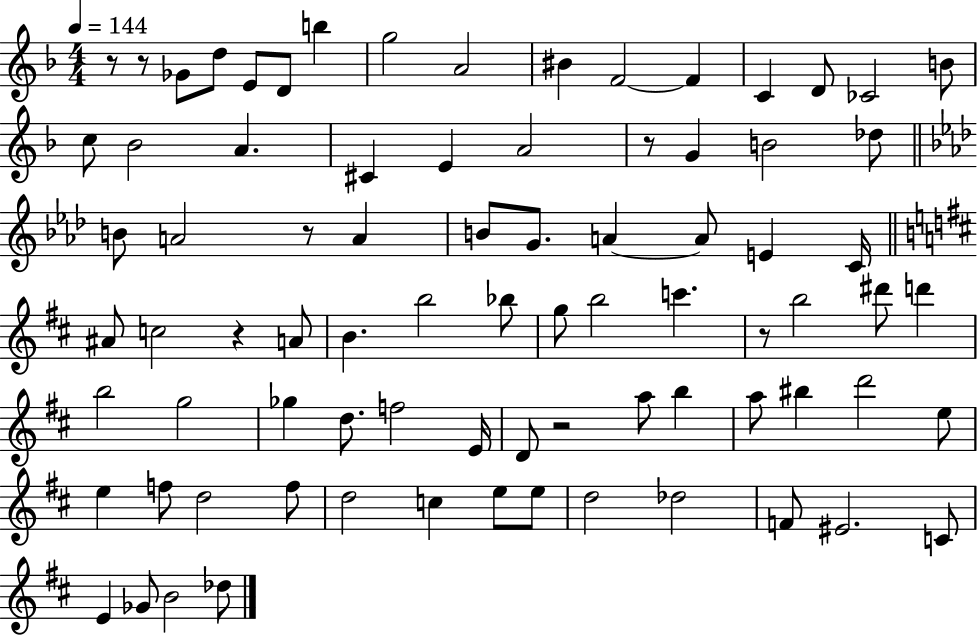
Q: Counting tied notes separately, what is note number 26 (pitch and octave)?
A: A4